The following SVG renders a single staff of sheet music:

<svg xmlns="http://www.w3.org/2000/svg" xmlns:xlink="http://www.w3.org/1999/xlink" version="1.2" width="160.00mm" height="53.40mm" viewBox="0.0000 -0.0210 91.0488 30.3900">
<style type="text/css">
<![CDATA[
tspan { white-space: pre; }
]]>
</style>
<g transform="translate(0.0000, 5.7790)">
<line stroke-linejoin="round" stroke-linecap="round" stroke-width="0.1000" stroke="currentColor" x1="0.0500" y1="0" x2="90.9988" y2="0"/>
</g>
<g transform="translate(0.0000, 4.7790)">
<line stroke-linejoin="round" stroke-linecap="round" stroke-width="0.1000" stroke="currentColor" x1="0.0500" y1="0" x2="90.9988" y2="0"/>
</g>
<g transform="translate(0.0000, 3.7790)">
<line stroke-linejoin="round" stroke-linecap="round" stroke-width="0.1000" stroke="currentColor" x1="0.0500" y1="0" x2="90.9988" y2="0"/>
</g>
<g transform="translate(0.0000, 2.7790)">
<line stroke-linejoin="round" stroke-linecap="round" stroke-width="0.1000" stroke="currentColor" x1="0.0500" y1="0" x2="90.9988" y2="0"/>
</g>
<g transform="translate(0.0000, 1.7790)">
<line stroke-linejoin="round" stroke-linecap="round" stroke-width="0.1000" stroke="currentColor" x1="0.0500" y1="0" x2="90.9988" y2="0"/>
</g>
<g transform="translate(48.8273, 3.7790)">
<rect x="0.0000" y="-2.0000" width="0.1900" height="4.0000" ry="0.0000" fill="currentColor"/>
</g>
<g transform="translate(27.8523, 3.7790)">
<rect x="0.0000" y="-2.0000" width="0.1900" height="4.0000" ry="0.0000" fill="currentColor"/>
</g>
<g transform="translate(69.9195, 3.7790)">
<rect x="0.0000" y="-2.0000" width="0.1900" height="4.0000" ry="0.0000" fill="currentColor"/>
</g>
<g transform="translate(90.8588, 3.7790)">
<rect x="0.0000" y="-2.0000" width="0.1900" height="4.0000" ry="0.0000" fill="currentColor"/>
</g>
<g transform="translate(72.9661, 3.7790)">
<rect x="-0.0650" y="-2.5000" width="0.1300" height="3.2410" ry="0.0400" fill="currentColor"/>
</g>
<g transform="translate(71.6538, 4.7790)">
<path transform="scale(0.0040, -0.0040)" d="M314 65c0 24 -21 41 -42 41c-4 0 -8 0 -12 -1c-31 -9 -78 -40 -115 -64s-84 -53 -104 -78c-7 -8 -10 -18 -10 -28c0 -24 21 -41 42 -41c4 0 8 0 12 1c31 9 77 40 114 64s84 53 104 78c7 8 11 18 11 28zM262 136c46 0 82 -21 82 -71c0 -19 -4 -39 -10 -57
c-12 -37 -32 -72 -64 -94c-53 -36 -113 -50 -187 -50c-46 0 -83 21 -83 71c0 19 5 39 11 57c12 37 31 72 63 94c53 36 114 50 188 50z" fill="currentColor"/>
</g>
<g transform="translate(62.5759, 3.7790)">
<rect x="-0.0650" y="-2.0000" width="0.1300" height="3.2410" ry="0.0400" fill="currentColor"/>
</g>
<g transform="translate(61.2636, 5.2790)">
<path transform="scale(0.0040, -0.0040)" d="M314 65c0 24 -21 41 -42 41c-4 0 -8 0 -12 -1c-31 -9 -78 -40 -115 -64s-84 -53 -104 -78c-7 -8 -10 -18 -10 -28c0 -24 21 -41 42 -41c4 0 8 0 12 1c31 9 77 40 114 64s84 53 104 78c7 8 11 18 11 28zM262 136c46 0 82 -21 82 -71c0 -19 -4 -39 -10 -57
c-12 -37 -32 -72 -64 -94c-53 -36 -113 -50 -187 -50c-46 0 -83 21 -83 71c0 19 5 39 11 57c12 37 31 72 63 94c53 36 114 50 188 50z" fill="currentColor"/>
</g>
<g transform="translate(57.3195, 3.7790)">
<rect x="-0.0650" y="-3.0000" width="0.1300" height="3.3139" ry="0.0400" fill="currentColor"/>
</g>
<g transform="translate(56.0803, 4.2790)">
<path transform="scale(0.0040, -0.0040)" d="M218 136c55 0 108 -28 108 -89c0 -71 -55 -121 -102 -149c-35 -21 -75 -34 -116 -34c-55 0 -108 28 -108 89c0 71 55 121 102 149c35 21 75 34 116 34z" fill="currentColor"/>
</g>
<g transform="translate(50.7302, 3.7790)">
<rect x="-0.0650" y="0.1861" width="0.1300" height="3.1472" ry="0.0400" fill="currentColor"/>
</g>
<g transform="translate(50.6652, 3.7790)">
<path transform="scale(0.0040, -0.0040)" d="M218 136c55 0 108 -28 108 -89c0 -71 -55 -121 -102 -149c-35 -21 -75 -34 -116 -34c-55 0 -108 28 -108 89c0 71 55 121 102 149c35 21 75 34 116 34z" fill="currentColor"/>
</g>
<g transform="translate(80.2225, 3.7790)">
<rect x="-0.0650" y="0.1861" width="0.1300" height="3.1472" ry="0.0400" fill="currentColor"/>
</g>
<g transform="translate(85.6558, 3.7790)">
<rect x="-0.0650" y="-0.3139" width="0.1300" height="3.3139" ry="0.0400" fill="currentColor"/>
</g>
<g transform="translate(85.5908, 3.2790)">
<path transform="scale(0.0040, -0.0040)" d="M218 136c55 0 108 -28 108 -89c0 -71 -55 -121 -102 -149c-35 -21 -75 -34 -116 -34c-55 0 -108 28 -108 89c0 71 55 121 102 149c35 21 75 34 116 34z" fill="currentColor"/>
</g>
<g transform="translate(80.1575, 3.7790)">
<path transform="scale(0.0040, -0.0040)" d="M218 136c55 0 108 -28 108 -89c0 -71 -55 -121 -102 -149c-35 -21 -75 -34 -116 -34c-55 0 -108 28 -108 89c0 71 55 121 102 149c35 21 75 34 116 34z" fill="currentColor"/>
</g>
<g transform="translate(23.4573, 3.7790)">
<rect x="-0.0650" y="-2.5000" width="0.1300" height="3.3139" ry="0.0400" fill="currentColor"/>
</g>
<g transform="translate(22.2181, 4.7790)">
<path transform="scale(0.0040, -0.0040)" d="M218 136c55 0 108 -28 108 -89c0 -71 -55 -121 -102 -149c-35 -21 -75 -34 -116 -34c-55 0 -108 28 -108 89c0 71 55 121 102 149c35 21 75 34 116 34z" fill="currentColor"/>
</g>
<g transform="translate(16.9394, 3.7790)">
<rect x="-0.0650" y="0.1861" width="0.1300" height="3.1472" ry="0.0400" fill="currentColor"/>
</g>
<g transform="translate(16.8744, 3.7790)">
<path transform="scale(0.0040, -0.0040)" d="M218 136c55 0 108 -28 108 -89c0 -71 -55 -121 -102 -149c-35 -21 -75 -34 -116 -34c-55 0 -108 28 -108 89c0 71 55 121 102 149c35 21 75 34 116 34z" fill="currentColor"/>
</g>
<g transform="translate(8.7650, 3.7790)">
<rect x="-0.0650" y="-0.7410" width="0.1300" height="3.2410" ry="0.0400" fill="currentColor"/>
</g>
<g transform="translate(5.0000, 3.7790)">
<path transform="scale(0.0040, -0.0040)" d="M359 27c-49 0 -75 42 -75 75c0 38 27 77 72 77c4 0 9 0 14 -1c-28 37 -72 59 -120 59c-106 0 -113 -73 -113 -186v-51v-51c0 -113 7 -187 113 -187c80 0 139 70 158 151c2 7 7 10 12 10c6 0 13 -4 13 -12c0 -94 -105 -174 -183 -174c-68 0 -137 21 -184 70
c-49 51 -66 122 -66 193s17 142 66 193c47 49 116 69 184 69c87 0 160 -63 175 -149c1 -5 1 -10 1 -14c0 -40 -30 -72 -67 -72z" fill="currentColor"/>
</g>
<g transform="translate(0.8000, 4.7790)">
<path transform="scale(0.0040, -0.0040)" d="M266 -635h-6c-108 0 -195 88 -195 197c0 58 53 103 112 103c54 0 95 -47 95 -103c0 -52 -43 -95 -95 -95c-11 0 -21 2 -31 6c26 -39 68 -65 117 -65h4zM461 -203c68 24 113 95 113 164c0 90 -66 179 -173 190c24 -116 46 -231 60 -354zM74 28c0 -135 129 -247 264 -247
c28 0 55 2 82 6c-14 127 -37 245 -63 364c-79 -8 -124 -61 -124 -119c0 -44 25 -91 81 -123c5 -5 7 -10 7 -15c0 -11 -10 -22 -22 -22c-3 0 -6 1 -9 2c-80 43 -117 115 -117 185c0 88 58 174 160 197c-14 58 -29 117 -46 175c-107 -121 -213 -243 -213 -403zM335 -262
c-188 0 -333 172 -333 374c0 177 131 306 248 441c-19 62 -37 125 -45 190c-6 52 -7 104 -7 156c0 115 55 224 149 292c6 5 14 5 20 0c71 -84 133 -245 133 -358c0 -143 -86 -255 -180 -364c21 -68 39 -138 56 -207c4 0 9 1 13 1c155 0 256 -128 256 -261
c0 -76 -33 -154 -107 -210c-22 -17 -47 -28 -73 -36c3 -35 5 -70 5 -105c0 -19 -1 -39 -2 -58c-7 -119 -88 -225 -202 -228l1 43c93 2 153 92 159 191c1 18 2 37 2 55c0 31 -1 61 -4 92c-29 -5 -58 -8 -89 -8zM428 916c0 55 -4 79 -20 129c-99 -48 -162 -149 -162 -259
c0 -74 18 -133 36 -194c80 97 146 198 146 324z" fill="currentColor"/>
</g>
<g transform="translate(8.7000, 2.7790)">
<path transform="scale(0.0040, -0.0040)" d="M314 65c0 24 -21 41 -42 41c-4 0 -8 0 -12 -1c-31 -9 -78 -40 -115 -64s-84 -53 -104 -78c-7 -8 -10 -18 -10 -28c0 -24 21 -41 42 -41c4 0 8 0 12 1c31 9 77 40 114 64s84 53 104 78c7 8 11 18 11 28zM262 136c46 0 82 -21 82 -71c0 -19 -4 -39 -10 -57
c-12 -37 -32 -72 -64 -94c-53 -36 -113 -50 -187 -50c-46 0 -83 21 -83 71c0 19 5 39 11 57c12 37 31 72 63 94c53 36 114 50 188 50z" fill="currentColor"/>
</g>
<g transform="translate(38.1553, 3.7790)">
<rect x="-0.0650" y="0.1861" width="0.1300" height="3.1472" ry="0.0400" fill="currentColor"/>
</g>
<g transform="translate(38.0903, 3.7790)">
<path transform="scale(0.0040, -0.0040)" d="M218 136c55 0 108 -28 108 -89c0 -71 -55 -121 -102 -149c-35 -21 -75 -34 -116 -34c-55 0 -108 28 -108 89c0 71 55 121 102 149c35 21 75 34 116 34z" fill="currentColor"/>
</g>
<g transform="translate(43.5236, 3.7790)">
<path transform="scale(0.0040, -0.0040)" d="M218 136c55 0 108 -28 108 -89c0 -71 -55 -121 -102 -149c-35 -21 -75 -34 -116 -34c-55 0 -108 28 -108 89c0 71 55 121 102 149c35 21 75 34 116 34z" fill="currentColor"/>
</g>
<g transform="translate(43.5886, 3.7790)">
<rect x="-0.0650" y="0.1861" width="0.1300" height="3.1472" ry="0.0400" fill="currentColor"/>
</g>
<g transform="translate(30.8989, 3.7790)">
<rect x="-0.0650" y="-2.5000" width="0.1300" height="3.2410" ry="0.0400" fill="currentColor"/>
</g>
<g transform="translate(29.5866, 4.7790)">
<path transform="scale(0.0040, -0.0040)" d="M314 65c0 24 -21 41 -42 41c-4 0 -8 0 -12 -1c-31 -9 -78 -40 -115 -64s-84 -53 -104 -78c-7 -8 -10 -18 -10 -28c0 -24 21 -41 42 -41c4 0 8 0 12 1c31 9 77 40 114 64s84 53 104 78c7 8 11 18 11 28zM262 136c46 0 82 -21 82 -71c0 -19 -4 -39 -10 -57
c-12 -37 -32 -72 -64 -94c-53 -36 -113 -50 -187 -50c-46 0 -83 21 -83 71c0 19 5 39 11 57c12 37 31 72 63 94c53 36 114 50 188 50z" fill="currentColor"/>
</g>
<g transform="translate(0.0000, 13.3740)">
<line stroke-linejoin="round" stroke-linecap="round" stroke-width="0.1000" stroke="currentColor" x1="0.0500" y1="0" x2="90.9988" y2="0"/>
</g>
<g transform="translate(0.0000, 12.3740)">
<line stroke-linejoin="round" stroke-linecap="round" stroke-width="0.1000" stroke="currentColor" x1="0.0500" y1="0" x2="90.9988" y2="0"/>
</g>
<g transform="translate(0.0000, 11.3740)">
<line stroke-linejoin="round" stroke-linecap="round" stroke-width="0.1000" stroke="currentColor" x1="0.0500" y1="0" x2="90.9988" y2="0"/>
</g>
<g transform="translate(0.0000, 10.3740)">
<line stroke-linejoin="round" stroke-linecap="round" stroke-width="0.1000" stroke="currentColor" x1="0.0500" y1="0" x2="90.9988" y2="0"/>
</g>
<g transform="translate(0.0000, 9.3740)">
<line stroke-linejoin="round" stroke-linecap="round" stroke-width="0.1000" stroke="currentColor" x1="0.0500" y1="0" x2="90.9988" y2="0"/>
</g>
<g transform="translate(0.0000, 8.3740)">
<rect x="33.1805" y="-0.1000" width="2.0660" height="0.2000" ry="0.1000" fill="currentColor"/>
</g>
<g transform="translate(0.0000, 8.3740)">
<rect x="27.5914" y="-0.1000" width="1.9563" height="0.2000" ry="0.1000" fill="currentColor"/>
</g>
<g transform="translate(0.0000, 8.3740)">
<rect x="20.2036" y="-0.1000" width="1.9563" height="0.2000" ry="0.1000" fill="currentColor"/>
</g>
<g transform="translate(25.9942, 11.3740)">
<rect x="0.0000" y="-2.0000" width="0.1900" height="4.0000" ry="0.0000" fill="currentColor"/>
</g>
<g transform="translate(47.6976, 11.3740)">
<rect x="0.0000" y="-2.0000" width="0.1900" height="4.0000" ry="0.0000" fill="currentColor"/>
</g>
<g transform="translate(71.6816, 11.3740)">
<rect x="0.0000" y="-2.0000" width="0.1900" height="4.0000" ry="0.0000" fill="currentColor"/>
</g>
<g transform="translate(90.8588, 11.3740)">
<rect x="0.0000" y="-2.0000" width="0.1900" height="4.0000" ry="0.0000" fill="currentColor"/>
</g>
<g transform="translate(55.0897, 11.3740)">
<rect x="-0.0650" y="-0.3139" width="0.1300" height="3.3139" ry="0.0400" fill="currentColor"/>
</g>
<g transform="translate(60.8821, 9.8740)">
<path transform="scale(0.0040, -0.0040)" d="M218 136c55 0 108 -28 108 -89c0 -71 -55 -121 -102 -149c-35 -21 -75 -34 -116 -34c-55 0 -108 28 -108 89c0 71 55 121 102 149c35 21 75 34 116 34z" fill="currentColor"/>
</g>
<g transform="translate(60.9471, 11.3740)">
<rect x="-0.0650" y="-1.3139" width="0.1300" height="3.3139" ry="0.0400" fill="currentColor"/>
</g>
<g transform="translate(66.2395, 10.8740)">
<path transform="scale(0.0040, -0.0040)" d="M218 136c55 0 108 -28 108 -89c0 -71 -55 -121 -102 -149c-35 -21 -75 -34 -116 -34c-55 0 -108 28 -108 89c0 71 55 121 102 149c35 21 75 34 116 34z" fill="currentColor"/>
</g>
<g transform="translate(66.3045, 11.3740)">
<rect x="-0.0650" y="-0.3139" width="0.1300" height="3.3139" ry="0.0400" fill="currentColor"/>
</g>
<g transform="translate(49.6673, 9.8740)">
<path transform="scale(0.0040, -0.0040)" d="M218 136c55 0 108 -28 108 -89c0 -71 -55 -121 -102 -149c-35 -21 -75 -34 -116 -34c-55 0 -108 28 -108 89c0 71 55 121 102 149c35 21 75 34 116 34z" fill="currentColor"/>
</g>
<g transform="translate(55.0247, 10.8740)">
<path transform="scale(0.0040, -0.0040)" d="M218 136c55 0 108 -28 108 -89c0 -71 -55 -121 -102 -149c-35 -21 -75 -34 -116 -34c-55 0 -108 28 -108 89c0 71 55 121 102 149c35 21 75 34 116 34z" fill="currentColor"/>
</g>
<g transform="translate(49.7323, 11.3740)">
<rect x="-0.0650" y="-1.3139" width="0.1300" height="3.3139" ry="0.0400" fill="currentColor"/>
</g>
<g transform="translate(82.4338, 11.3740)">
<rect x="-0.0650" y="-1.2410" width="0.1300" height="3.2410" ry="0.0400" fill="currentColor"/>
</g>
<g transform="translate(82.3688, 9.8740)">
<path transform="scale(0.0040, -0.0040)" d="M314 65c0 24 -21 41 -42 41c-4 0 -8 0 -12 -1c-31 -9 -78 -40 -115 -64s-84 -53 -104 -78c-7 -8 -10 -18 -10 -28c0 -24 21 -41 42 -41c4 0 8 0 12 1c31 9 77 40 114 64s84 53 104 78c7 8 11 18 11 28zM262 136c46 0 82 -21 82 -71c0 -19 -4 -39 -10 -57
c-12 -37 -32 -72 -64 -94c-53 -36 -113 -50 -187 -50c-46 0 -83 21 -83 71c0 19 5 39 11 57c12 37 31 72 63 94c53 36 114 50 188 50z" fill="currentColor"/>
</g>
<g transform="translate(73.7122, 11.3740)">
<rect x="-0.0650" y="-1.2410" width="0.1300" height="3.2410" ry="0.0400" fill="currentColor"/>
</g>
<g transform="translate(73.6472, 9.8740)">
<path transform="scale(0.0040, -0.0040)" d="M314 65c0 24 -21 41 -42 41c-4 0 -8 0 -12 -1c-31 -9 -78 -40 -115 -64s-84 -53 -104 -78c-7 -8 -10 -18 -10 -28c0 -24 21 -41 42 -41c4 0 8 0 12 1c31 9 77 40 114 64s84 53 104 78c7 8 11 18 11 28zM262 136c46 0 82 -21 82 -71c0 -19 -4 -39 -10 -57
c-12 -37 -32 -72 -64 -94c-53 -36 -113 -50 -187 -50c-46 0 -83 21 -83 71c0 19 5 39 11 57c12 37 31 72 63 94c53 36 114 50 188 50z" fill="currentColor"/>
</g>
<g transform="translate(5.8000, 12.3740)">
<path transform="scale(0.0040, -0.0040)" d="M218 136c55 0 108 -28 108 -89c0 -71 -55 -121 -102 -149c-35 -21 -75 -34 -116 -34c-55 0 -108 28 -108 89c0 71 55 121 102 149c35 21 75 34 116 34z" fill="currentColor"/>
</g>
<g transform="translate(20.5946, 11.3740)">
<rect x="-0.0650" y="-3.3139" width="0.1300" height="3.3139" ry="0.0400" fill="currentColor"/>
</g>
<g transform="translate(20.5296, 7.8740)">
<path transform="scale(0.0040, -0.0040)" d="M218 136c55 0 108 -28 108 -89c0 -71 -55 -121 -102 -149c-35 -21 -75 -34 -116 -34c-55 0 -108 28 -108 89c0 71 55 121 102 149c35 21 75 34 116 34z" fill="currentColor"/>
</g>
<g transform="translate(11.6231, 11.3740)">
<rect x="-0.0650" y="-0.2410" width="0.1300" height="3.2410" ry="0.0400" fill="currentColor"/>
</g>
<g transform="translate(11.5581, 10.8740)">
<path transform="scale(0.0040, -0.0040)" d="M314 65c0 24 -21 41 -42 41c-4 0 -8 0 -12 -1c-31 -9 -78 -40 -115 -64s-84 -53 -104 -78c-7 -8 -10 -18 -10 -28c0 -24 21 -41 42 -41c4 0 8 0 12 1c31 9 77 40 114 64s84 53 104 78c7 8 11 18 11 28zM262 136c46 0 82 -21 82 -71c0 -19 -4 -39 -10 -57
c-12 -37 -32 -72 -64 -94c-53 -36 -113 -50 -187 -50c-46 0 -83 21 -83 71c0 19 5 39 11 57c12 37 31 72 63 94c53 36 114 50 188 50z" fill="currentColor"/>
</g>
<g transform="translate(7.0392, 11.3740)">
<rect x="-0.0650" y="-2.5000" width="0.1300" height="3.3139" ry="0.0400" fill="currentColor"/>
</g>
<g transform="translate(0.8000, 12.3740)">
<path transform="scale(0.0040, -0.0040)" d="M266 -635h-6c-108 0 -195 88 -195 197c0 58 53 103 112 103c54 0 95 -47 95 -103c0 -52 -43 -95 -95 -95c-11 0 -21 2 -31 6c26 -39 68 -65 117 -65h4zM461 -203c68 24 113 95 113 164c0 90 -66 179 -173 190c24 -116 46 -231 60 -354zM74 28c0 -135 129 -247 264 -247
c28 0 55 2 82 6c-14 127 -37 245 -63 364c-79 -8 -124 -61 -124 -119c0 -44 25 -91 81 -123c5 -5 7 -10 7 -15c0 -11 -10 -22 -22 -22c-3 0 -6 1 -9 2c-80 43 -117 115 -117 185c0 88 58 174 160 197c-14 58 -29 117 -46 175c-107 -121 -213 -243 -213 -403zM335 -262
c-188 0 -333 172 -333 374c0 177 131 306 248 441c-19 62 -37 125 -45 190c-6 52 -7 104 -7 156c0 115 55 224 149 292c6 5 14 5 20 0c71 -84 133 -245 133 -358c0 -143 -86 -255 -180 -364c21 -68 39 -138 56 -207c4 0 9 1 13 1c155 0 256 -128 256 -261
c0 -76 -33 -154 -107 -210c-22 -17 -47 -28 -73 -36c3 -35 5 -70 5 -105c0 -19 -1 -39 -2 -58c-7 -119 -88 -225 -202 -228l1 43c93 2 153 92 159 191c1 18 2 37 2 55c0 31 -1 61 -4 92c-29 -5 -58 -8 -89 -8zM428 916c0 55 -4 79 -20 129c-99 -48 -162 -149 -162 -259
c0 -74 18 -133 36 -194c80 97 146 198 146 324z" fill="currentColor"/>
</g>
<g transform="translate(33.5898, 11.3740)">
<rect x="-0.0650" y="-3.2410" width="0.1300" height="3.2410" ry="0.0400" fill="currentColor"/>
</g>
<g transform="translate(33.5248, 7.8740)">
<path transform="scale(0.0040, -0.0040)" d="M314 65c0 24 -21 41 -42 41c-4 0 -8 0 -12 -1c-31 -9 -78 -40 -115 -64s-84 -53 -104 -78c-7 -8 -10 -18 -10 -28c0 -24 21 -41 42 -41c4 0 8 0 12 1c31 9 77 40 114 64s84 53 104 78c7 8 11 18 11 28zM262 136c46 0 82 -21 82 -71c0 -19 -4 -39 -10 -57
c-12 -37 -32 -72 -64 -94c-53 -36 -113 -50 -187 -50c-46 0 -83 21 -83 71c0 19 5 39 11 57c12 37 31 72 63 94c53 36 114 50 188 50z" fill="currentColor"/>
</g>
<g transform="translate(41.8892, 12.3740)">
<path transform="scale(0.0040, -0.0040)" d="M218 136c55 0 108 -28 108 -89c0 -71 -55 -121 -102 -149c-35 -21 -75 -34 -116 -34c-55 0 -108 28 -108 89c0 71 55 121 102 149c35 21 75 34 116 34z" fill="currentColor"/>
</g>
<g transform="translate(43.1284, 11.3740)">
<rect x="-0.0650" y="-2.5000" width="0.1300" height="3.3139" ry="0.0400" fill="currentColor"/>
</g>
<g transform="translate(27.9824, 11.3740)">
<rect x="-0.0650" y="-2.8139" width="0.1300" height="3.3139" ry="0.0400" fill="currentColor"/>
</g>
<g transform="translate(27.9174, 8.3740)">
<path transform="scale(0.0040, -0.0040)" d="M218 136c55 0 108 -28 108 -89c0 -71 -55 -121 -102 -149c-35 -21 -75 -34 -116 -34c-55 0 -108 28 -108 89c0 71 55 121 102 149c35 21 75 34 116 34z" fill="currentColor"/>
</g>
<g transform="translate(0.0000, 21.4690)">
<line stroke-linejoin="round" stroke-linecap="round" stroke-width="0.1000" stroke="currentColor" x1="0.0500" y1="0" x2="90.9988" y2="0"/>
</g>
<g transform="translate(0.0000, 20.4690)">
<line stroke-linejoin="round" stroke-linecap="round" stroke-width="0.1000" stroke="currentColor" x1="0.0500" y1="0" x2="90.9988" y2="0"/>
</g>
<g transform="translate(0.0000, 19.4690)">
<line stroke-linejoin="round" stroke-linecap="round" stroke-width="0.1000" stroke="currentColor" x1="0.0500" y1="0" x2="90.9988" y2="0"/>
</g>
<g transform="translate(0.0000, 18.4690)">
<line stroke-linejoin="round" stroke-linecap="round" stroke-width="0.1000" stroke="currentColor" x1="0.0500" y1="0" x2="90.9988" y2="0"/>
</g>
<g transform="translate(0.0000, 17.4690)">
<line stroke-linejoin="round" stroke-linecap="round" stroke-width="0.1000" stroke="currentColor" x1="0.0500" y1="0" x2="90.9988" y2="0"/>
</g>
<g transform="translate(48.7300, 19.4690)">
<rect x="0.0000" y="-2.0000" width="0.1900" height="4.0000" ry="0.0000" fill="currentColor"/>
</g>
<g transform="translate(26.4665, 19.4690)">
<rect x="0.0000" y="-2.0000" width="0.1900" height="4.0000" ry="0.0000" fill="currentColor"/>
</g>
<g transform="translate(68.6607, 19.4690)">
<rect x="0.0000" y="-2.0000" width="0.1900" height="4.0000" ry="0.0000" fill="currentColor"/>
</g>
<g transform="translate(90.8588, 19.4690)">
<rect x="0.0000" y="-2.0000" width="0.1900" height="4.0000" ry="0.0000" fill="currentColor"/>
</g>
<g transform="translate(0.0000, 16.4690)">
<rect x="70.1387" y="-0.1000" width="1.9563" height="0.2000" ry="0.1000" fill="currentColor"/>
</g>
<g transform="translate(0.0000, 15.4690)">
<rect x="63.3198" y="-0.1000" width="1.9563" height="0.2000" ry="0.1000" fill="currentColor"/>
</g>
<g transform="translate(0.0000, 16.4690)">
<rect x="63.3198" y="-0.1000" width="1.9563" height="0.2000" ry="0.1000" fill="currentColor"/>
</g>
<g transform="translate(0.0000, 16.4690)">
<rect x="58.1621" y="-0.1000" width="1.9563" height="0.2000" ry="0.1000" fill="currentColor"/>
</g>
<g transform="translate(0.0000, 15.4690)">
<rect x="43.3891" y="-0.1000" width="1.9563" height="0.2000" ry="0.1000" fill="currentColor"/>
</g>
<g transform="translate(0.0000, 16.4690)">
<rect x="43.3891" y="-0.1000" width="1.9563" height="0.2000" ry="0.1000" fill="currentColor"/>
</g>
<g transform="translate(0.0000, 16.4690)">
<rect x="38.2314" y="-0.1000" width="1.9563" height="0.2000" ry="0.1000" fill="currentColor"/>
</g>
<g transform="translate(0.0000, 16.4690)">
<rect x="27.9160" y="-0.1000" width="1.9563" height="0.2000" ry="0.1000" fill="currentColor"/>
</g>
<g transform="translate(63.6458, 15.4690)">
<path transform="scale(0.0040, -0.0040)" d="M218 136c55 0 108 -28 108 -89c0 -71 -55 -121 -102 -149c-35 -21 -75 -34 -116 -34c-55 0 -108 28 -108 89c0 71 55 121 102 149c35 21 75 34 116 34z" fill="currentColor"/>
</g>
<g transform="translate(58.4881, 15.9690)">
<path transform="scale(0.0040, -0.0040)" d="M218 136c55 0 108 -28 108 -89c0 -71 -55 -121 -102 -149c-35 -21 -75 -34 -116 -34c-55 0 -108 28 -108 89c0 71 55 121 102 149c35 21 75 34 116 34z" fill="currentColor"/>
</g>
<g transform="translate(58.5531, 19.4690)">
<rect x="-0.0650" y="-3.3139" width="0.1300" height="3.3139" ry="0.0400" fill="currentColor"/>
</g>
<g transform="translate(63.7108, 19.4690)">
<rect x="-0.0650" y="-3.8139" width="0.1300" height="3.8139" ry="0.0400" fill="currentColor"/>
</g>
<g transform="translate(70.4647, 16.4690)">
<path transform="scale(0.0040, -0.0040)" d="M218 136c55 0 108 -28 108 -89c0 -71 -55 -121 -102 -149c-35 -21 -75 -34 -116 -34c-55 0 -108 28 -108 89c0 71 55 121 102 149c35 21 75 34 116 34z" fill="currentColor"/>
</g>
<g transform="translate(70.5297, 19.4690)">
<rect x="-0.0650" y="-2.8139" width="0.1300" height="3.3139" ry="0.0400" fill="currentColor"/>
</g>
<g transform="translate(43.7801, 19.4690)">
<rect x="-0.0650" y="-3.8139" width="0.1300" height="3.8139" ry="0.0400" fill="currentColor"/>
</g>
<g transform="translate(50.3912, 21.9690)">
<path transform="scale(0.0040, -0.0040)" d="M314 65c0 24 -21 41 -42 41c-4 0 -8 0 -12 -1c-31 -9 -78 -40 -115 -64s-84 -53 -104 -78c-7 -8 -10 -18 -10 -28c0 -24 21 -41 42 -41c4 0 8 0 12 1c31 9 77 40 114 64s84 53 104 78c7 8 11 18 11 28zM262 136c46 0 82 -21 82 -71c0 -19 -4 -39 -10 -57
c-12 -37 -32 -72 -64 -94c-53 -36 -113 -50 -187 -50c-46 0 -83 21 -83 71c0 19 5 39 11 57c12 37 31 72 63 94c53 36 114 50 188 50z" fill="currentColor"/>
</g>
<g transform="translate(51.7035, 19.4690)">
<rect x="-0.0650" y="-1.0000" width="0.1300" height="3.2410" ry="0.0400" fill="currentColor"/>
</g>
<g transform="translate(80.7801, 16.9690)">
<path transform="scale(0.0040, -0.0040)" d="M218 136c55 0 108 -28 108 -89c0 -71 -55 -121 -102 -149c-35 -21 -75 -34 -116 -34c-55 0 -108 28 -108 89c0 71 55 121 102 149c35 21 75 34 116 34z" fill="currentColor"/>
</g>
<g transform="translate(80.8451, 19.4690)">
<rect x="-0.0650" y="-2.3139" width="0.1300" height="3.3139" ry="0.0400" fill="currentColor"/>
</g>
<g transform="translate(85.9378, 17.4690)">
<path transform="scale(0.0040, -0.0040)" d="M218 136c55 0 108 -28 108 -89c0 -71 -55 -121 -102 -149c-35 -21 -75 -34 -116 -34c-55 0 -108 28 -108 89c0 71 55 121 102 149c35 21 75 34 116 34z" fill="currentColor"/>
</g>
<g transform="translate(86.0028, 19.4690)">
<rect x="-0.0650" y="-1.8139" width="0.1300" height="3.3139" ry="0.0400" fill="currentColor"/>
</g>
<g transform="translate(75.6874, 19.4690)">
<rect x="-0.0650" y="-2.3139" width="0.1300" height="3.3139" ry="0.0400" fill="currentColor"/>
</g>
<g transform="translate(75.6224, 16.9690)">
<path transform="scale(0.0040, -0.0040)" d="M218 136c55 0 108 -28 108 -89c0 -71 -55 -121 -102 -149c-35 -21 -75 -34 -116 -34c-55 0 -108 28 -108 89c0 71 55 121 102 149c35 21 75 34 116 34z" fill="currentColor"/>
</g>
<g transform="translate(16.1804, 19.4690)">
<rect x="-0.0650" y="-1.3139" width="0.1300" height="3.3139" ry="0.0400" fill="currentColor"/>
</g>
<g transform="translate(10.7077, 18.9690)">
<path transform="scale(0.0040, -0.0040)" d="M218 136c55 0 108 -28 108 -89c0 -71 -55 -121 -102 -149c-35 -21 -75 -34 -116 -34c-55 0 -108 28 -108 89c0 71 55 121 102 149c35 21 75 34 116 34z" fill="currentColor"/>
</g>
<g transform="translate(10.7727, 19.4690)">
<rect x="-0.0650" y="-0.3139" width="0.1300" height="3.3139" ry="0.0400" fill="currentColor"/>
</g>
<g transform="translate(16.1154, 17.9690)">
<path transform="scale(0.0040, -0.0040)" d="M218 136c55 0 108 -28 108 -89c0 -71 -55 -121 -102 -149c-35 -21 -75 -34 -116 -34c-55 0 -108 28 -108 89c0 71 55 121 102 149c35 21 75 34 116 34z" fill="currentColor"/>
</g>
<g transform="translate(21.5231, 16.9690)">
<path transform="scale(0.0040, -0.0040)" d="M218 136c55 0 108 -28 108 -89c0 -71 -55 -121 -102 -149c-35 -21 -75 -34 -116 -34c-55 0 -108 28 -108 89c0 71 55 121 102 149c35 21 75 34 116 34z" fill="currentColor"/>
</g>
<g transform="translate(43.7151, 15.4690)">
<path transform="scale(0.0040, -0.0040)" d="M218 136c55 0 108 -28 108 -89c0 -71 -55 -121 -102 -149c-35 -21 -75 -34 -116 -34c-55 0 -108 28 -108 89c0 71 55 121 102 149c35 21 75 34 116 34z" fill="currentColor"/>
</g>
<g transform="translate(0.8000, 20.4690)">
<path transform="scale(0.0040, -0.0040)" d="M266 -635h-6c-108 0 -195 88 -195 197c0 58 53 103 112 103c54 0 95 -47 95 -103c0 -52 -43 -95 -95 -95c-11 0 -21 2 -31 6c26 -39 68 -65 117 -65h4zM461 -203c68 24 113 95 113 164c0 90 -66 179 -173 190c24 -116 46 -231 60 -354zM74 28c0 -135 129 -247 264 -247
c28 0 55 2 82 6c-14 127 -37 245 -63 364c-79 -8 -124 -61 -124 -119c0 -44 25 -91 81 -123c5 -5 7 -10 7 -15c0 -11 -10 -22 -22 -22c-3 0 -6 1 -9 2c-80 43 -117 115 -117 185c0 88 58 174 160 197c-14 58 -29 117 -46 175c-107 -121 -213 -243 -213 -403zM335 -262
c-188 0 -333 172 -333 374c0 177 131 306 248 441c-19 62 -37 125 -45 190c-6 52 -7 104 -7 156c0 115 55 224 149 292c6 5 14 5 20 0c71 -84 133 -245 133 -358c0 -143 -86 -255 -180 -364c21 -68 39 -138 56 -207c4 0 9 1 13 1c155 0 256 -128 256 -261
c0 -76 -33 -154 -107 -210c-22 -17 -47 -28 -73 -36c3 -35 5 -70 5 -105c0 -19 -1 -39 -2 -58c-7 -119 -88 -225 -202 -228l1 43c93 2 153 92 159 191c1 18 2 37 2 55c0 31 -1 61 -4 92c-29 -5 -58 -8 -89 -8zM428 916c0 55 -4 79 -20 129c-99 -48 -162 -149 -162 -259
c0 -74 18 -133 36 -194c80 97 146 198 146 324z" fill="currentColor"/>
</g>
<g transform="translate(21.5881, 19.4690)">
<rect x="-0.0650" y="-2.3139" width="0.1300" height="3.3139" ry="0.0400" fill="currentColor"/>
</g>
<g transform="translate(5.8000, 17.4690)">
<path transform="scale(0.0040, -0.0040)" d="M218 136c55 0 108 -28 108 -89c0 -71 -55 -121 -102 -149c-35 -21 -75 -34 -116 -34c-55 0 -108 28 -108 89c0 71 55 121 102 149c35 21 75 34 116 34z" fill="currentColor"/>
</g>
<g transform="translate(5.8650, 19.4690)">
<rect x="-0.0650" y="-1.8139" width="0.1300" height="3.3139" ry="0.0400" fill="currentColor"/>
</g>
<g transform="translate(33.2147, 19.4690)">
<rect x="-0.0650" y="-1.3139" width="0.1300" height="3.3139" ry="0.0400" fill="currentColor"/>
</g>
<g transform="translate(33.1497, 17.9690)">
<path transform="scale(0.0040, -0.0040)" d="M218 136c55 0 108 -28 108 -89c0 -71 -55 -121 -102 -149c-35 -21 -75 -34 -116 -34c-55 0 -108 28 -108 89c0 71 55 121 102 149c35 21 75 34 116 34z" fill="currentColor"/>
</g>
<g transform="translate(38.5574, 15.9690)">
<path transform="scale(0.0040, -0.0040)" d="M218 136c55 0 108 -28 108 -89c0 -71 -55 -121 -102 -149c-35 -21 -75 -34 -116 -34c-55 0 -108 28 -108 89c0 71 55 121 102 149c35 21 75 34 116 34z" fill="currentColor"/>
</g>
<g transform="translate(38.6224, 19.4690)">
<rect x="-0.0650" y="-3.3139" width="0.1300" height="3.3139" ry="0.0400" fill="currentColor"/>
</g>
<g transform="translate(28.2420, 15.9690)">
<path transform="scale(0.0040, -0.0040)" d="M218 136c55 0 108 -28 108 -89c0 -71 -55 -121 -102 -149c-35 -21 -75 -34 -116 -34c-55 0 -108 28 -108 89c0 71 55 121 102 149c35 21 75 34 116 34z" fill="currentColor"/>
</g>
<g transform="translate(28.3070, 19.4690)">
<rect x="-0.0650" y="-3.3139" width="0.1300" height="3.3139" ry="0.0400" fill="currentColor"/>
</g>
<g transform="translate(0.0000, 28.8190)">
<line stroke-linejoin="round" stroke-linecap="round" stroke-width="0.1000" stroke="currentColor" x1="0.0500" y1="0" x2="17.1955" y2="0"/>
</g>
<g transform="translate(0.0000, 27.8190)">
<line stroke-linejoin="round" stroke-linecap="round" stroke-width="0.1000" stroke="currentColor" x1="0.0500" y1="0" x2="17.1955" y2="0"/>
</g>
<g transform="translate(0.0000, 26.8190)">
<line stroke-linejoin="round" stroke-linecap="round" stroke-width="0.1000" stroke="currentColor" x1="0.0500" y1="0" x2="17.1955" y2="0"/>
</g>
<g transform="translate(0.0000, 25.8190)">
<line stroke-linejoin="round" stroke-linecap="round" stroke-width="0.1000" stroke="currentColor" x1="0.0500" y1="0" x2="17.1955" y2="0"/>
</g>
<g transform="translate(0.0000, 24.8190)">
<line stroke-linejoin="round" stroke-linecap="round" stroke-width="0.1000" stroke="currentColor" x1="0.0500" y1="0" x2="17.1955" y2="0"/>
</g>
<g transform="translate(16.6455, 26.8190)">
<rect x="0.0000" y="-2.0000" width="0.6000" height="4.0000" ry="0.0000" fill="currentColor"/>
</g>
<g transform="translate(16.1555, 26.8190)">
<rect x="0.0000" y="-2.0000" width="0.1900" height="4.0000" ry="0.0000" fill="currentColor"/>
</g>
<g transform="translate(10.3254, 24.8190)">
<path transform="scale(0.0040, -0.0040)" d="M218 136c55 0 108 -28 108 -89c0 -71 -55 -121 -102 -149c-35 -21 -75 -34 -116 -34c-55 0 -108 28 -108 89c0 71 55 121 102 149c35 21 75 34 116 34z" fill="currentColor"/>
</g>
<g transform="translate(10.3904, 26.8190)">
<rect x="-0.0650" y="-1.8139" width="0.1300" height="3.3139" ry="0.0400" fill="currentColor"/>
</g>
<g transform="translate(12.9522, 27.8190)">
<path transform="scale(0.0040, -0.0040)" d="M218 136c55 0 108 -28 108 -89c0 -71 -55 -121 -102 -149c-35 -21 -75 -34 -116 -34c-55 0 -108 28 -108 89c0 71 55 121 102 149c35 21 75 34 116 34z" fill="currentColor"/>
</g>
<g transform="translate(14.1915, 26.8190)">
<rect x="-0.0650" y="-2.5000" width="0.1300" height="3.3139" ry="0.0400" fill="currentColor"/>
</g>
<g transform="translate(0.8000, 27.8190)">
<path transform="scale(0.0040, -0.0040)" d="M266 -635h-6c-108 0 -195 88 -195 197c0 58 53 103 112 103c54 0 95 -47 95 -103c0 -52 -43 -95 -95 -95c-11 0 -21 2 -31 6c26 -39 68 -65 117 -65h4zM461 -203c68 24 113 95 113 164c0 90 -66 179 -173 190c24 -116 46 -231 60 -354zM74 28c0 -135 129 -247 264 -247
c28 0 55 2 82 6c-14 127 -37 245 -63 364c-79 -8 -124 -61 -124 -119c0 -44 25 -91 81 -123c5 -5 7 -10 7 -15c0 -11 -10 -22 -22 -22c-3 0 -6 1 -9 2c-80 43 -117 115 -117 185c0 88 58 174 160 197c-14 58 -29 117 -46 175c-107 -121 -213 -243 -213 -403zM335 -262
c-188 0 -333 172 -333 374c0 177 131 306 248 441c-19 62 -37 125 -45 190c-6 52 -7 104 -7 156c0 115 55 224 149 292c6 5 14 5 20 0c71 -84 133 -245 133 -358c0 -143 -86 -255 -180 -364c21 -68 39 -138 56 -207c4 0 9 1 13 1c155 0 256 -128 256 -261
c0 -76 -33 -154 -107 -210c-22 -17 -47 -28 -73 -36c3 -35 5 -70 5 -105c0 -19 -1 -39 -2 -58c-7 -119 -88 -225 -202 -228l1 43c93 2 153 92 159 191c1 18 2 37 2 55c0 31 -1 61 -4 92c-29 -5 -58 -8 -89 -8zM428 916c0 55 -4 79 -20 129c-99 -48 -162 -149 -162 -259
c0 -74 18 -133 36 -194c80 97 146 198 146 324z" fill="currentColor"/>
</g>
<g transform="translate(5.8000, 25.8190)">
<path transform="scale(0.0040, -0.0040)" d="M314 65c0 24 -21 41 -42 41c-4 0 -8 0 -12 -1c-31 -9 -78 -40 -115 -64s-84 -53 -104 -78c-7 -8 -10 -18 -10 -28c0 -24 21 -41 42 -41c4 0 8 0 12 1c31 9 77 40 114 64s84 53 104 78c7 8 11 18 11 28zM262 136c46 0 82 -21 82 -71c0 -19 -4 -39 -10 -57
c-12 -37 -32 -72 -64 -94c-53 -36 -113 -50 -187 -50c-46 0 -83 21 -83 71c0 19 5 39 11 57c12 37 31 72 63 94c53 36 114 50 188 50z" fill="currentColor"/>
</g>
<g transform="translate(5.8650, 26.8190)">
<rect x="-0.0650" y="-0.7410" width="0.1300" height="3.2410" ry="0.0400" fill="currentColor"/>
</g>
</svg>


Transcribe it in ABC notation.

X:1
T:
M:C
L:1/8
K:C
d4 B2 G2 | G4 B2 B2 | B2 A2 F4 | G4 B2 c2 |
G2 c4 b2 | a2 b4 G2 | e2 c2 e2 c2 | e4 e4 |
f2 c2 e2 g2 | b2 e2 b2 c'2 | D4 b2 c'2 | a2 g2 g2 f2 |
d4 f2 G2 |]